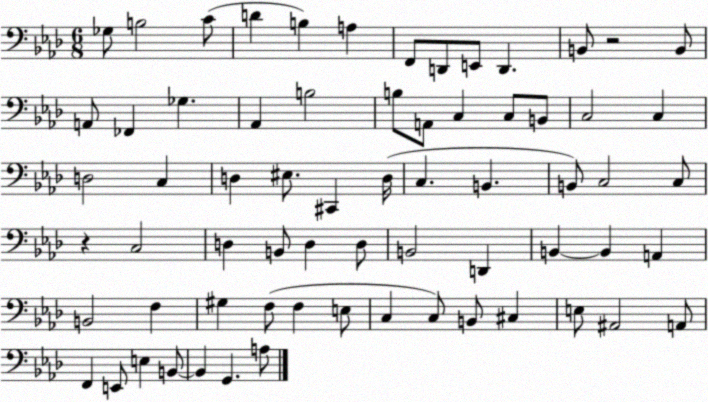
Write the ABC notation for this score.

X:1
T:
M:6/8
L:1/8
K:Ab clef=bass
_G, =B,4 (C | =D2 =B,2) =A,2 | F,, =D,, =E,, =D,,3 | =B,, z4 =B,, |
=A,, _F,,2 _G,3 | A,,2 =B,4 | =B, =A,, C,2 C, =B,, | C,4 C,2 |
=D,4 C,2 | =D,2 ^E,3/2 ^C,,2 (=D,/2 | C,3 =B,,3 | =B,,) C,4 C, |
z2 C,4 | =D,2 =B,, =D,2 =D, | =B,,4 =D,,2 | =B,,2- =B,,2 =A,,2 |
=B,,4 F,2 | ^G,2 (F, F,2 =E, | C,2 C,) =B,, ^C,2 | =E, ^A,,4 =A,, |
F,,2 =E,, =E,2 =B,,- | =B,,2 G,,3 =A, |]